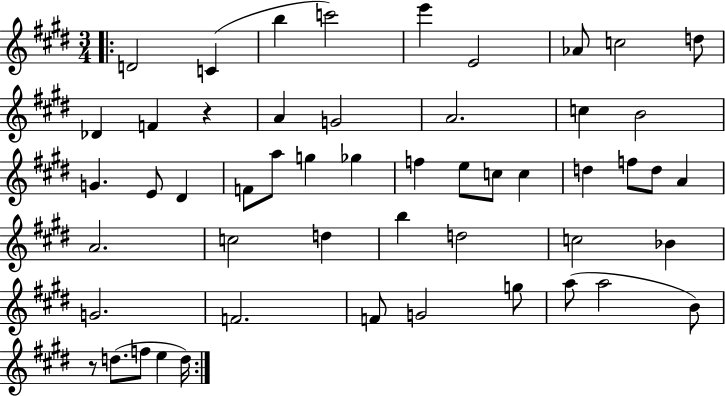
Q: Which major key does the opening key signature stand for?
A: E major